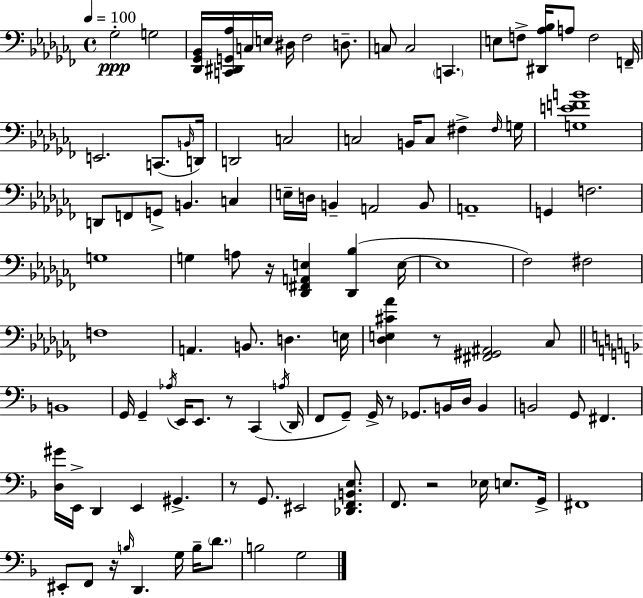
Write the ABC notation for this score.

X:1
T:
M:C
L:1/8
Q:1/4=100
K:Abm clef=bass
!ppp!.G,4 =G,4 | [D,,G,,B,,]/2 [=C,,^D,,=G,,A,]/2 =C,/2 =E,/2 ^D,/2 F,4 !tenuto!=D,3/2 | =C, =C,4 =C,,3 | =E, !accent!=F, [^D,,A,B,]/2 =A, =F,4 !tenuto!=F,,/2 |
=E,,6 (=C,,3/2 {=B,,/2} =D,,/2) | =D,,4 =C,4 | =C,4 =B,,/2 =C, !accent!^F,2 {^F,/2} =G,/2 | [=G,=E=F=B]8 |
=D,, =F,, !accent!=G,, =B,,3 =C,2 | !tenuto!=E,/2 =D,/2 !tenuto!=B,,2 =A,,4 =B,, | !tenuto!=A,,8 | =G,,2 =F,6 |
=G,8 | =G,2 =A, z/2 [D,,^F,,=A,,=E,]2 ([D,,B,]2 =E,/2- | =E,8 | F,4) ^F,4 |
=F,8 | =A,,3 =B,,3/2 =D,3 =E,/2 | [D,=E,^CA]2 z [^F,,^G,,^A,,]4 _C, ||
K:F clef=bass
=B,,8 | G,,/2 !tenuto!G,,2 {/_A,/2} E,,/2 E,,3/2 z (C,,2 {/=A,/2} D,,/2 | F,, !tenuto!G,,) !accent!G,,/2 z _G,,3/2 =B,,/2 D,/2 =B,,2 | =B,,4 G,, ^F,,3 |
[D,^G]/2 !accent!E,,/2 D,,2 E,,2 !accent!^G,,3 | z G,,3/2 ^E,,4 [_D,,F,,=B,,=E,]3/2 | F,,3/2 z4 _E,/2 =E,3/2 !accent!G,,/2 | ^F,,8 |
.^E,, F,, z/2 {=B,/2} D,,3 G,/2 !tenuto!=B,/2 D3/2 | =B,4 G,4 |]